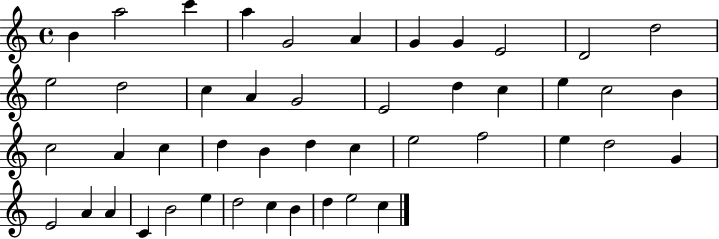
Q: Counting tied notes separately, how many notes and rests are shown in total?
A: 46